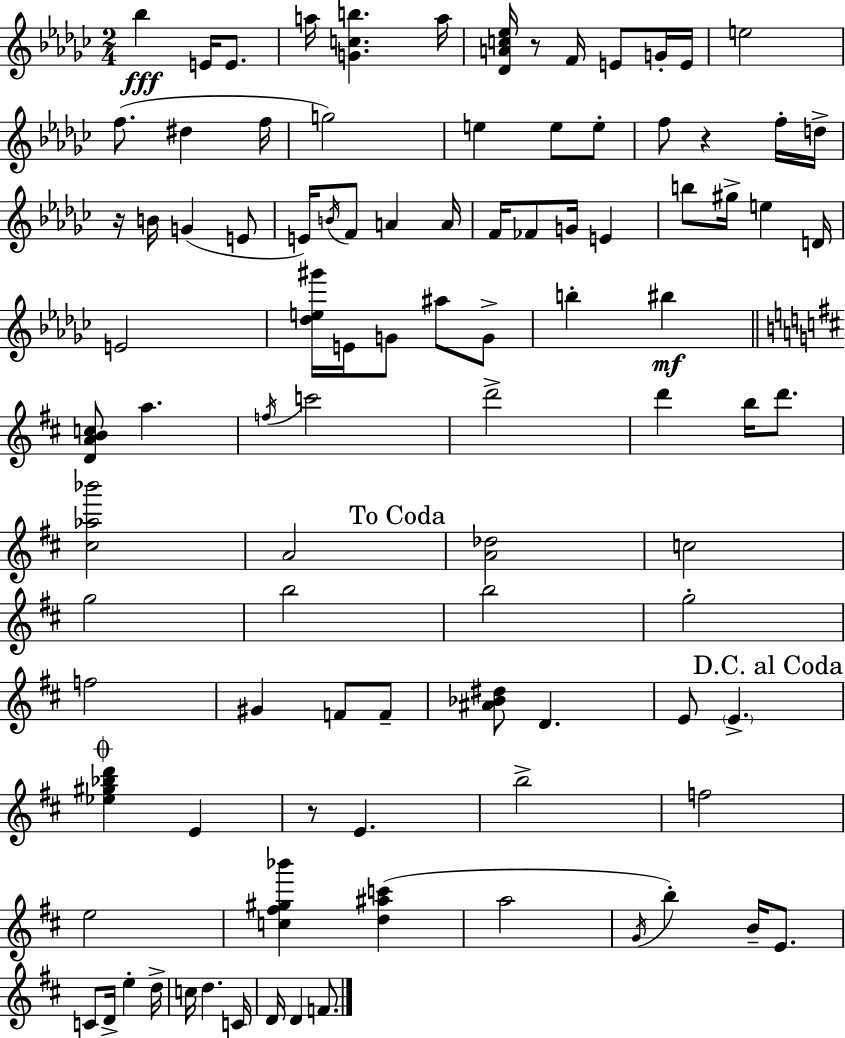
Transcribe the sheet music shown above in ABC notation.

X:1
T:
M:2/4
L:1/8
K:Ebm
!fff!b2 =E/2 =E3/2 | =a/2 [=G=c=b]3 =a/2 | [D=A=ce]/2 z F/2 =E .=G/2 =E/2 | =e4 |
(f3/2 ^d2 f/2 | =g4) | =e2 =e .=e | f z2 .f/2 !accent!=d/2 |
z/2 =B/2 (=G2 =E | =E/2) {/=B/2} F =A2 =A/2 | F/2 _F =G/2 =E2 | =b !accent!^g/2 =e2 =D/2 |
=E4 | [d=e^g']/2 =E/2 =G ^a !accent!=G | .=b2 !mf!^b2 ||
K:Bm
[DAB=c] a3 | {/=f/2} =c'4 | !accent!d'4 | d'2 b/2 d'3/2 |
[c_a_b']4 | A4 "^To Coda"| [A_d]4 | =c4 |
g4 | b4 | b4 | .g4 |
=f4 | ^G2 =F !tenuto!=F | [^A_B^d] =D3 | E !accent!E3 "^D.C. al Coda"|
!coda![_e^g_bd']2 =E2 | z E3 | !accent!b4 | =f4 |
e4 | [=cf^g_b']2 ([d^a=c']2 | a4 | {/G/2} .b2) !tenuto!B/2 E3/2 |
=C !accent!D/2 .e2 !accent!d/2 | =c/2 d3 =C/2 | D/2 D2 =F3/2 |]